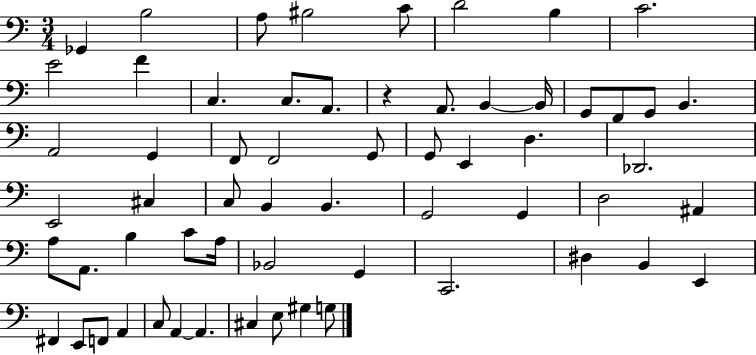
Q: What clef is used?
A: bass